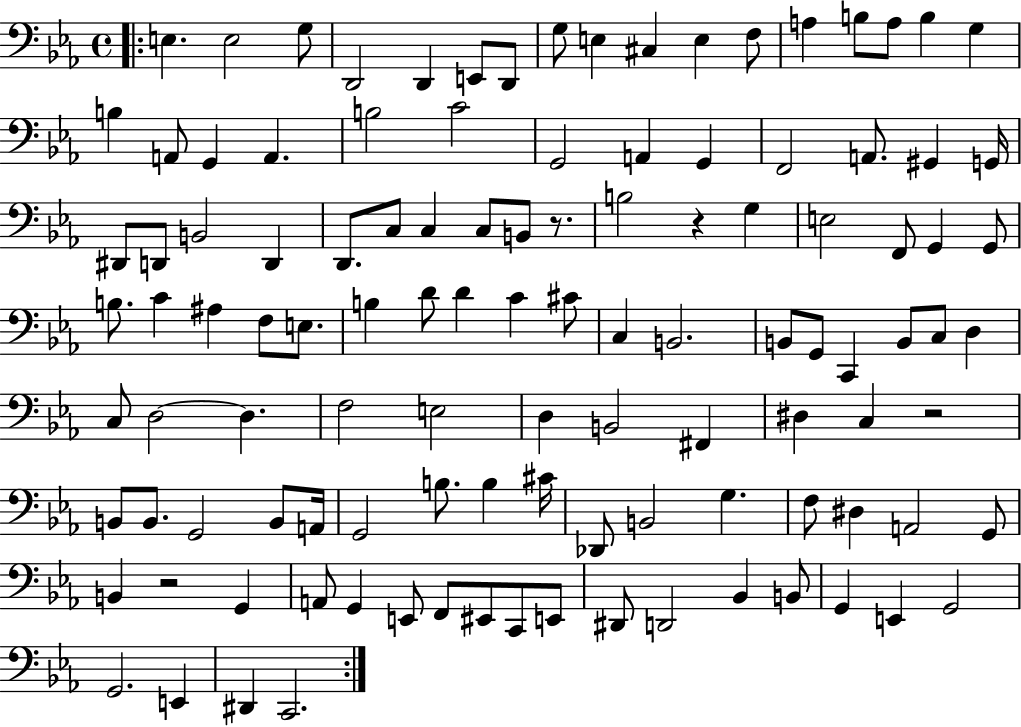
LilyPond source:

{
  \clef bass
  \time 4/4
  \defaultTimeSignature
  \key ees \major
  \repeat volta 2 { \bar ".|:" e4. e2 g8 | d,2 d,4 e,8 d,8 | g8 e4 cis4 e4 f8 | a4 b8 a8 b4 g4 | \break b4 a,8 g,4 a,4. | b2 c'2 | g,2 a,4 g,4 | f,2 a,8. gis,4 g,16 | \break dis,8 d,8 b,2 d,4 | d,8. c8 c4 c8 b,8 r8. | b2 r4 g4 | e2 f,8 g,4 g,8 | \break b8. c'4 ais4 f8 e8. | b4 d'8 d'4 c'4 cis'8 | c4 b,2. | b,8 g,8 c,4 b,8 c8 d4 | \break c8 d2~ d4. | f2 e2 | d4 b,2 fis,4 | dis4 c4 r2 | \break b,8 b,8. g,2 b,8 a,16 | g,2 b8. b4 cis'16 | des,8 b,2 g4. | f8 dis4 a,2 g,8 | \break b,4 r2 g,4 | a,8 g,4 e,8 f,8 eis,8 c,8 e,8 | dis,8 d,2 bes,4 b,8 | g,4 e,4 g,2 | \break g,2. e,4 | dis,4 c,2. | }
}